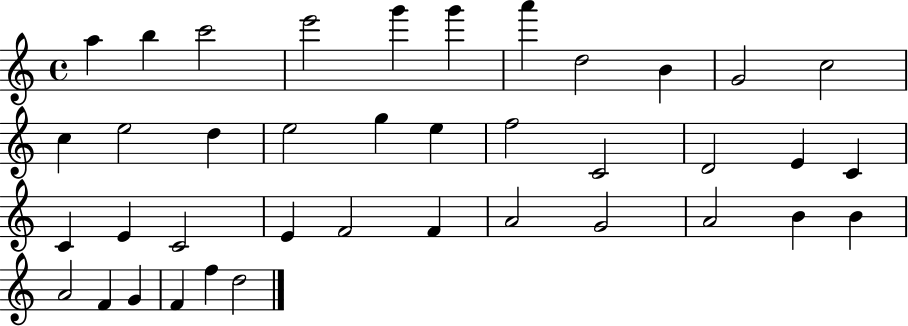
A5/q B5/q C6/h E6/h G6/q G6/q A6/q D5/h B4/q G4/h C5/h C5/q E5/h D5/q E5/h G5/q E5/q F5/h C4/h D4/h E4/q C4/q C4/q E4/q C4/h E4/q F4/h F4/q A4/h G4/h A4/h B4/q B4/q A4/h F4/q G4/q F4/q F5/q D5/h